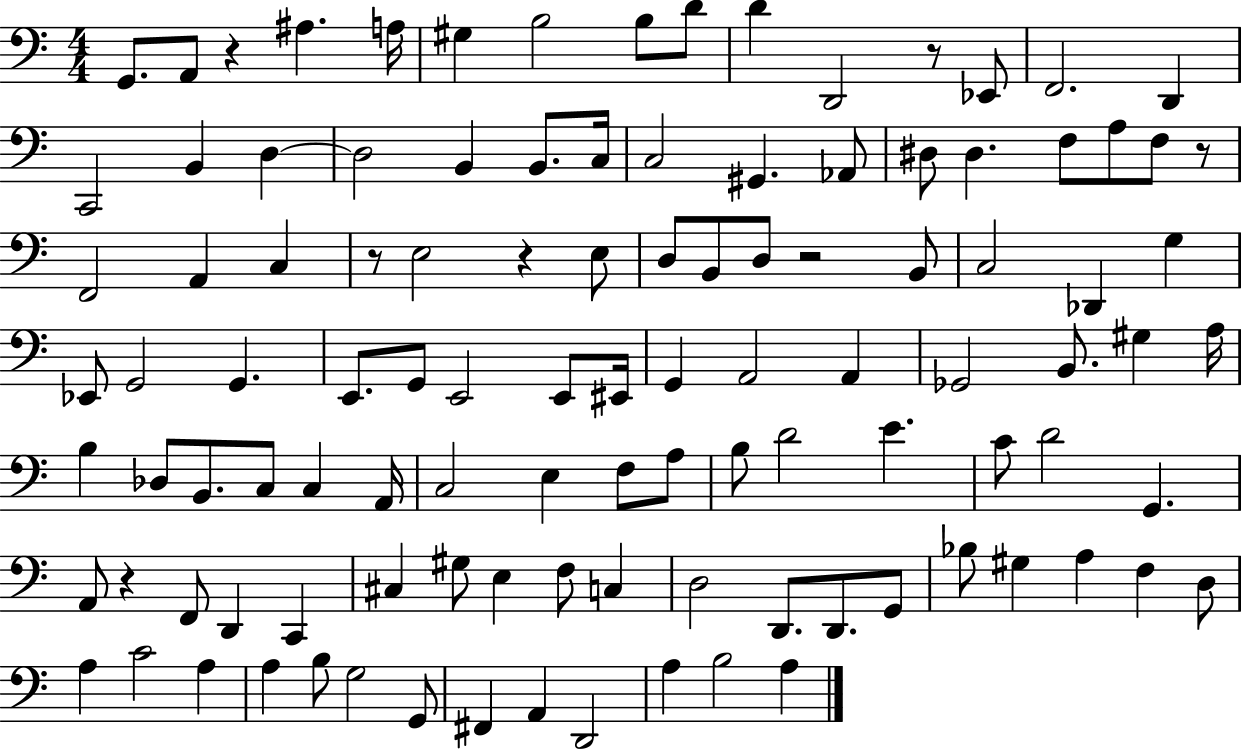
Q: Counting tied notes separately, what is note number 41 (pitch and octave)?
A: Eb2